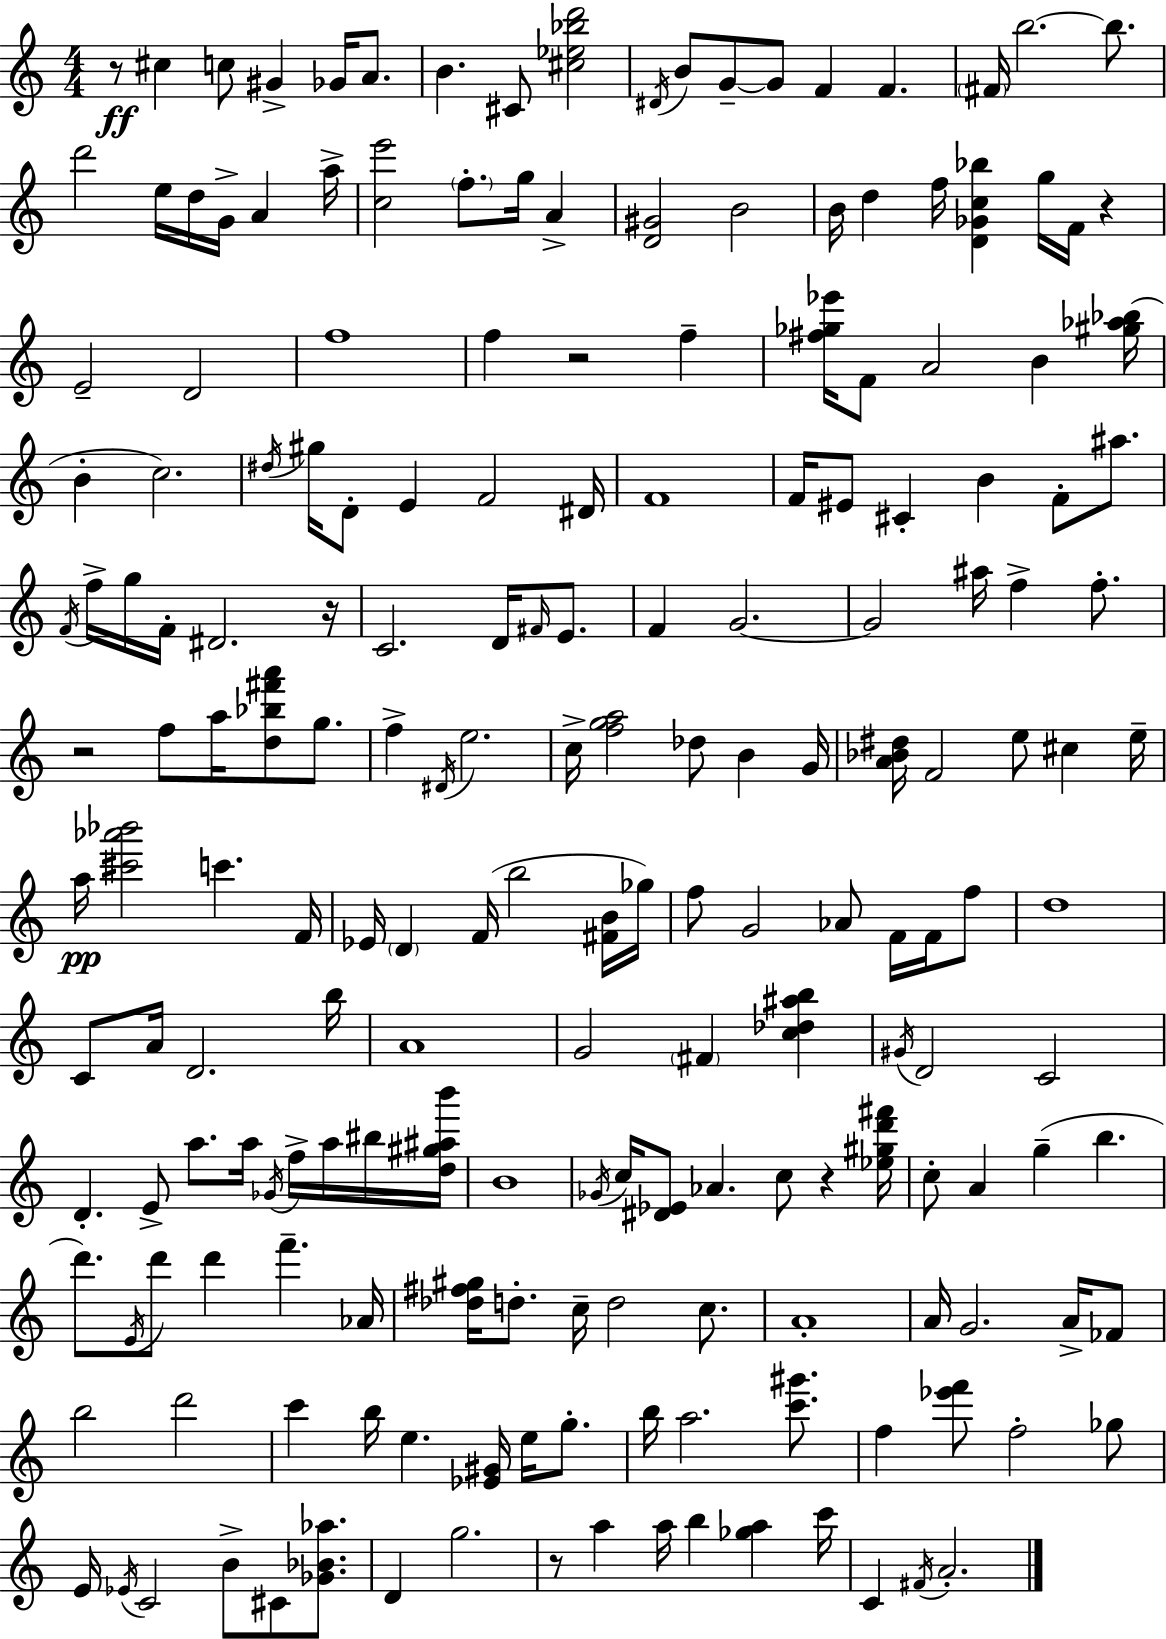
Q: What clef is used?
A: treble